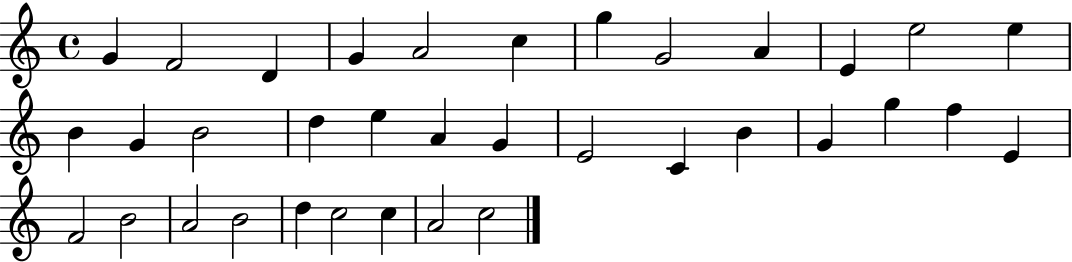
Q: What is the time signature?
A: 4/4